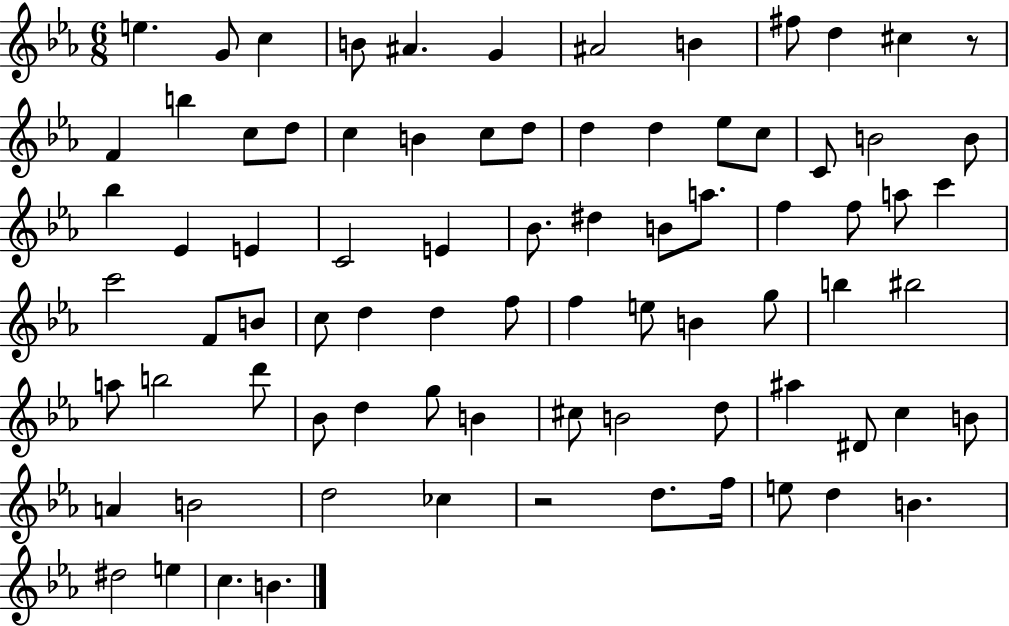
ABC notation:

X:1
T:
M:6/8
L:1/8
K:Eb
=e3 G c2 | =B ^A3 G2 | ^A4 =B2 | ^f d2 ^c2 z |
F2 =b2 c d | c2 =B2 c d | d2 d2 e c | C =B4 =B |
b2 E2 =E2 | C4 =E2 | B3/2 ^d2 =B =a3/2 | f2 f =a c'2 |
c'4 F =B | c d2 d2 f | f2 =e =B2 g | =b2 ^b4 |
=a =b4 d' | B d2 g =B2 | ^c =B4 d | ^a2 ^D c2 =B |
=A2 =B4 | d4 _c2 | z4 d3/2 f/2 | =e d2 =B3 |
^d4 =e2 | c3 =B3 |]